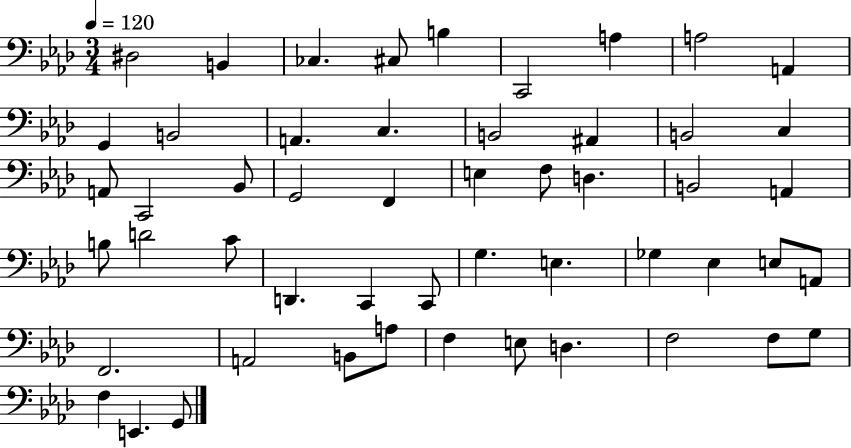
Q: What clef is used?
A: bass